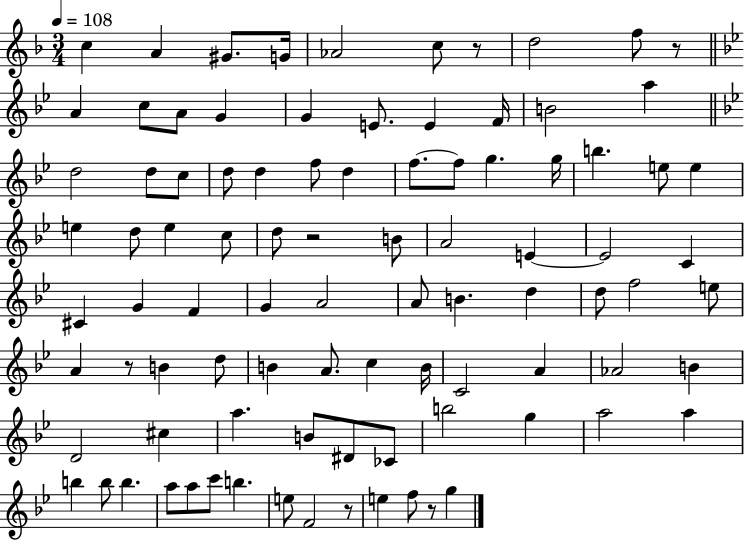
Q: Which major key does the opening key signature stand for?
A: F major